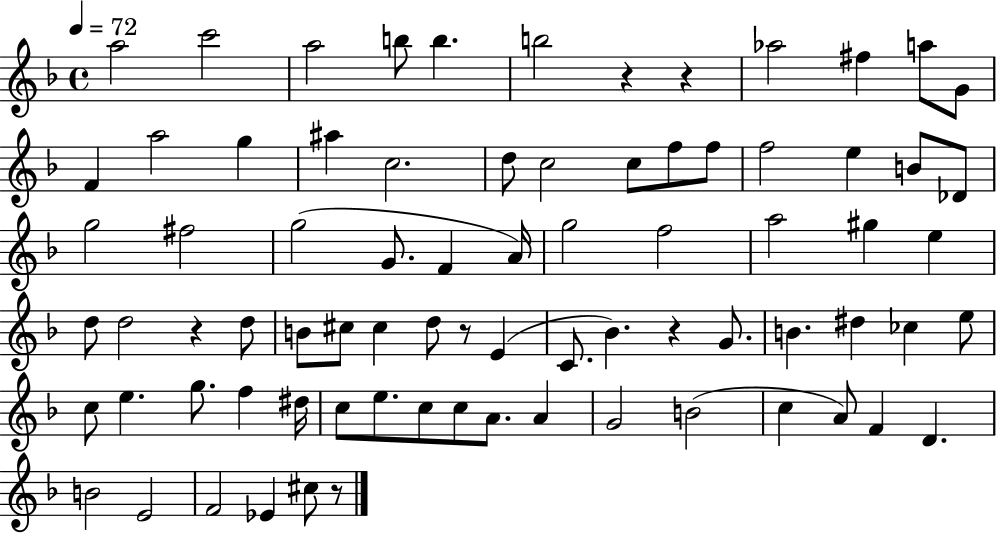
{
  \clef treble
  \time 4/4
  \defaultTimeSignature
  \key f \major
  \tempo 4 = 72
  a''2 c'''2 | a''2 b''8 b''4. | b''2 r4 r4 | aes''2 fis''4 a''8 g'8 | \break f'4 a''2 g''4 | ais''4 c''2. | d''8 c''2 c''8 f''8 f''8 | f''2 e''4 b'8 des'8 | \break g''2 fis''2 | g''2( g'8. f'4 a'16) | g''2 f''2 | a''2 gis''4 e''4 | \break d''8 d''2 r4 d''8 | b'8 cis''8 cis''4 d''8 r8 e'4( | c'8. bes'4.) r4 g'8. | b'4. dis''4 ces''4 e''8 | \break c''8 e''4. g''8. f''4 dis''16 | c''8 e''8. c''8 c''8 a'8. a'4 | g'2 b'2( | c''4 a'8) f'4 d'4. | \break b'2 e'2 | f'2 ees'4 cis''8 r8 | \bar "|."
}